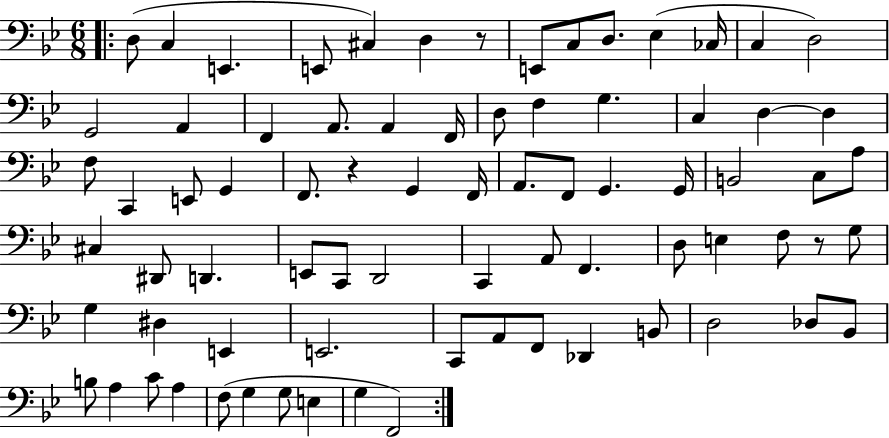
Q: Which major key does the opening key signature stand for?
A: Bb major